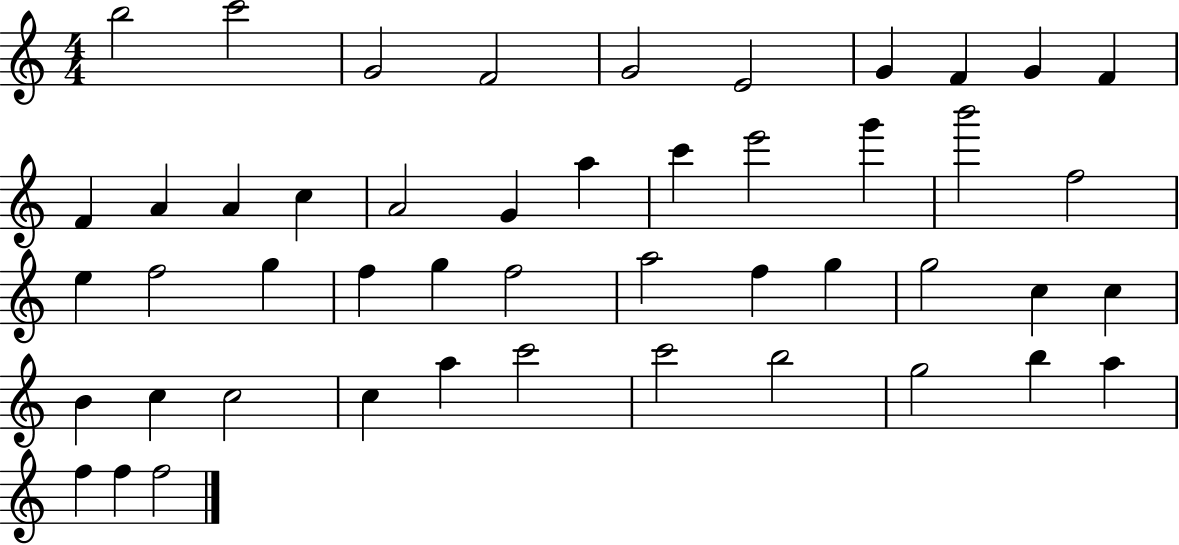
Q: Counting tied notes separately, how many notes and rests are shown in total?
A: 48